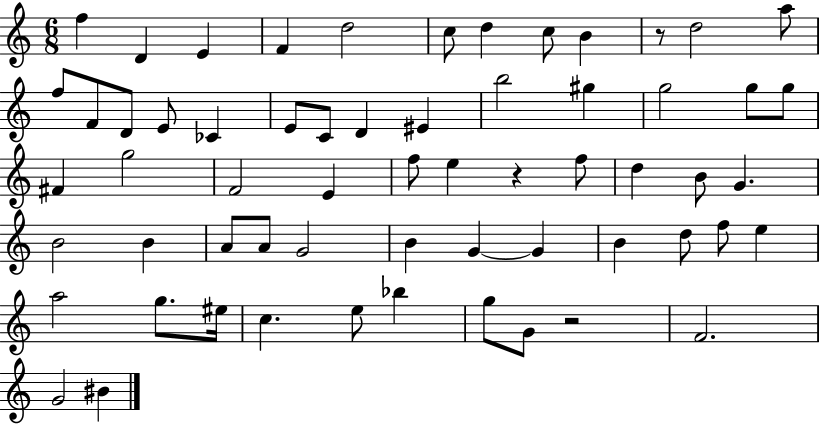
F5/q D4/q E4/q F4/q D5/h C5/e D5/q C5/e B4/q R/e D5/h A5/e F5/e F4/e D4/e E4/e Cb4/q E4/e C4/e D4/q E#4/q B5/h G#5/q G5/h G5/e G5/e F#4/q G5/h F4/h E4/q F5/e E5/q R/q F5/e D5/q B4/e G4/q. B4/h B4/q A4/e A4/e G4/h B4/q G4/q G4/q B4/q D5/e F5/e E5/q A5/h G5/e. E#5/s C5/q. E5/e Bb5/q G5/e G4/e R/h F4/h. G4/h B#4/q